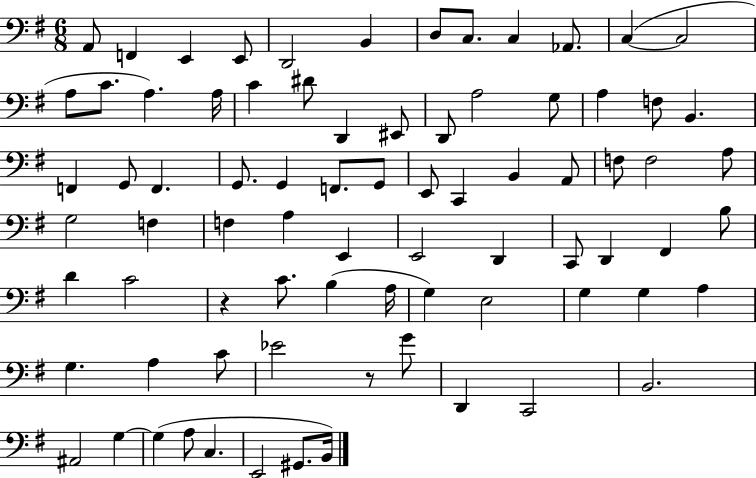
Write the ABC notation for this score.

X:1
T:
M:6/8
L:1/8
K:G clef=bass
A,, =F,,2 E,,2 E,, | D,,4 B,,2 | D, C,3/2 C,2 _A,,3/2 | (C,2- C,4 |
A, C3/2 A,3) A,/2 | C2 ^D =D,,2 ^E,, | D,, A,4 G, | A,2 =F, B,,3 |
=F,,2 G,, =F,,3 | G,,3/2 G,,2 =F,,3/2 G,, | E,, C,,2 B,,2 A,, | =F, =F,4 A, |
G,4 =F,2 | =F,2 A,2 E,,2 | E,,4 D,,2 | C,, D,,2 F,,2 B, |
D2 C4 | z2 C3/2 (B,2 A,/2 | G,2) E,4 | G,2 G,2 A,2 |
G,3 A,2 C | _E4 z G | D,,2 C,,4 | B,,6 |
^A,,4 G,2- | (G,2 A, C,3 | E,,4 ^G,,3/2 B,,/2) |]